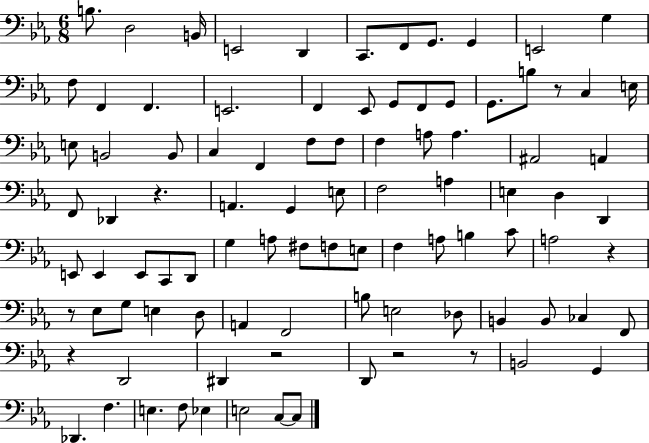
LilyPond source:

{
  \clef bass
  \numericTimeSignature
  \time 6/8
  \key ees \major
  b8. d2 b,16 | e,2 d,4 | c,8. f,8 g,8. g,4 | e,2 g4 | \break f8 f,4 f,4. | e,2. | f,4 ees,8 g,8 f,8 g,8 | g,8. b8 r8 c4 e16 | \break e8 b,2 b,8 | c4 f,4 f8 f8 | f4 a8 a4. | ais,2 a,4 | \break f,8 des,4 r4. | a,4. g,4 e8 | f2 a4 | e4 d4 d,4 | \break e,8 e,4 e,8 c,8 d,8 | g4 a8 fis8 f8 e8 | f4 a8 b4 c'8 | a2 r4 | \break r8 ees8 g8 e4 d8 | a,4 f,2 | b8 e2 des8 | b,4 b,8 ces4 f,8 | \break r4 d,2 | dis,4 r2 | d,8 r2 r8 | b,2 g,4 | \break des,4. f4. | e4. f8 ees4 | e2 c8~ c8 | \bar "|."
}